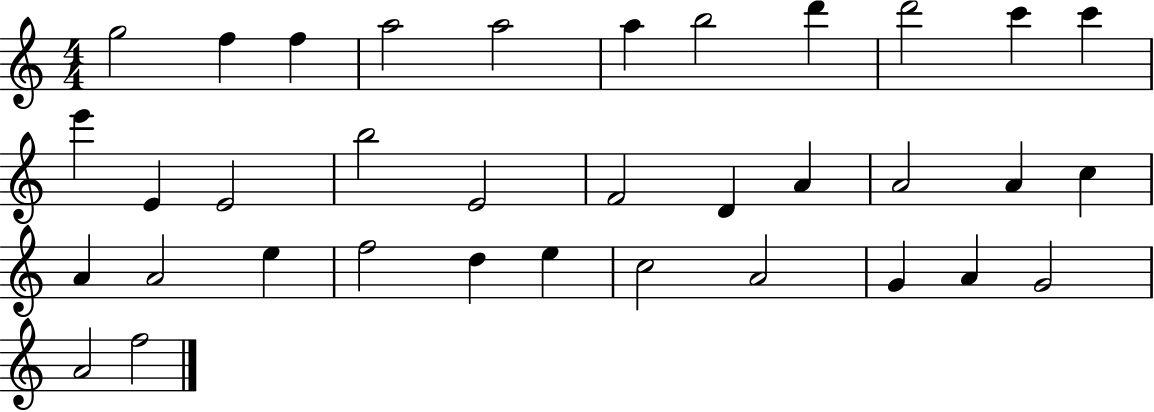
G5/h F5/q F5/q A5/h A5/h A5/q B5/h D6/q D6/h C6/q C6/q E6/q E4/q E4/h B5/h E4/h F4/h D4/q A4/q A4/h A4/q C5/q A4/q A4/h E5/q F5/h D5/q E5/q C5/h A4/h G4/q A4/q G4/h A4/h F5/h